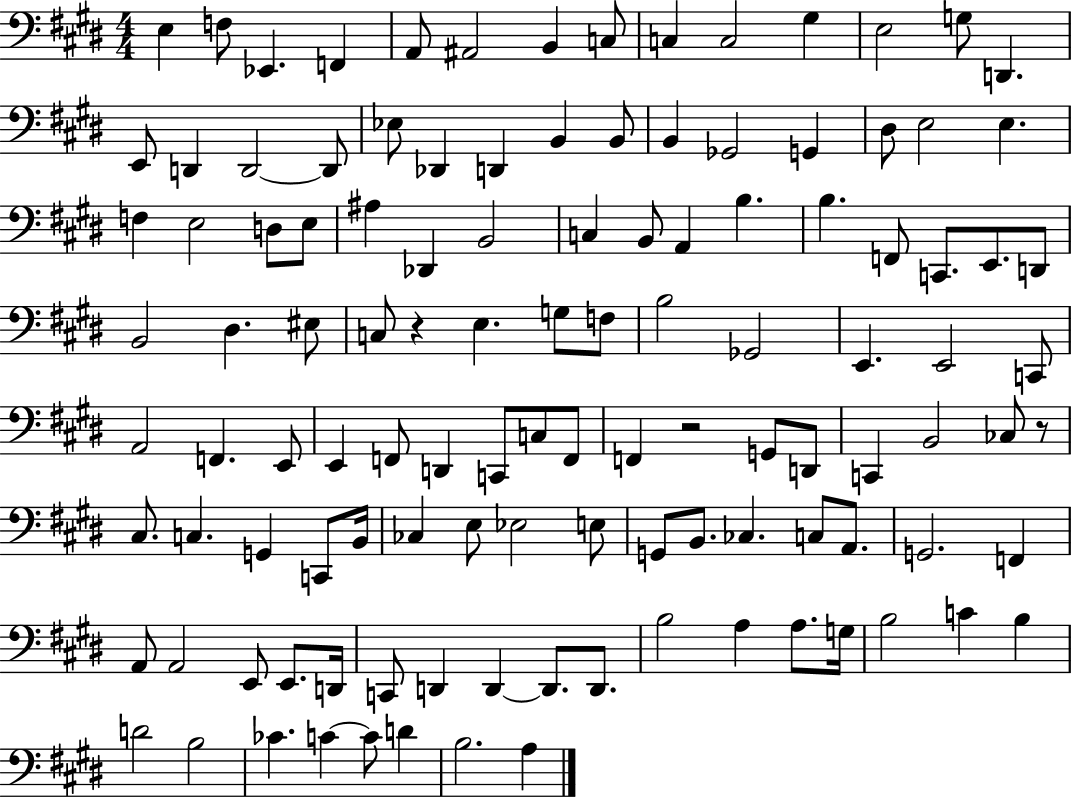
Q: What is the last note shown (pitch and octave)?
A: A3